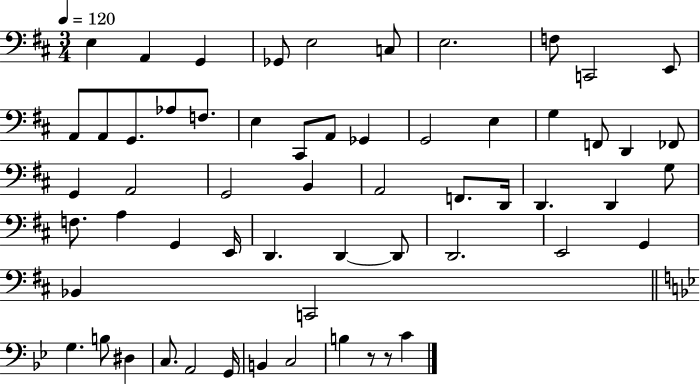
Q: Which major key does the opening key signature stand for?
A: D major